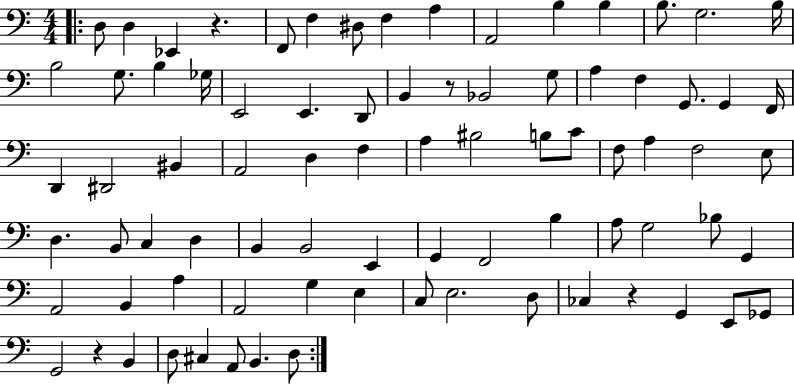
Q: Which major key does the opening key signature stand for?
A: C major